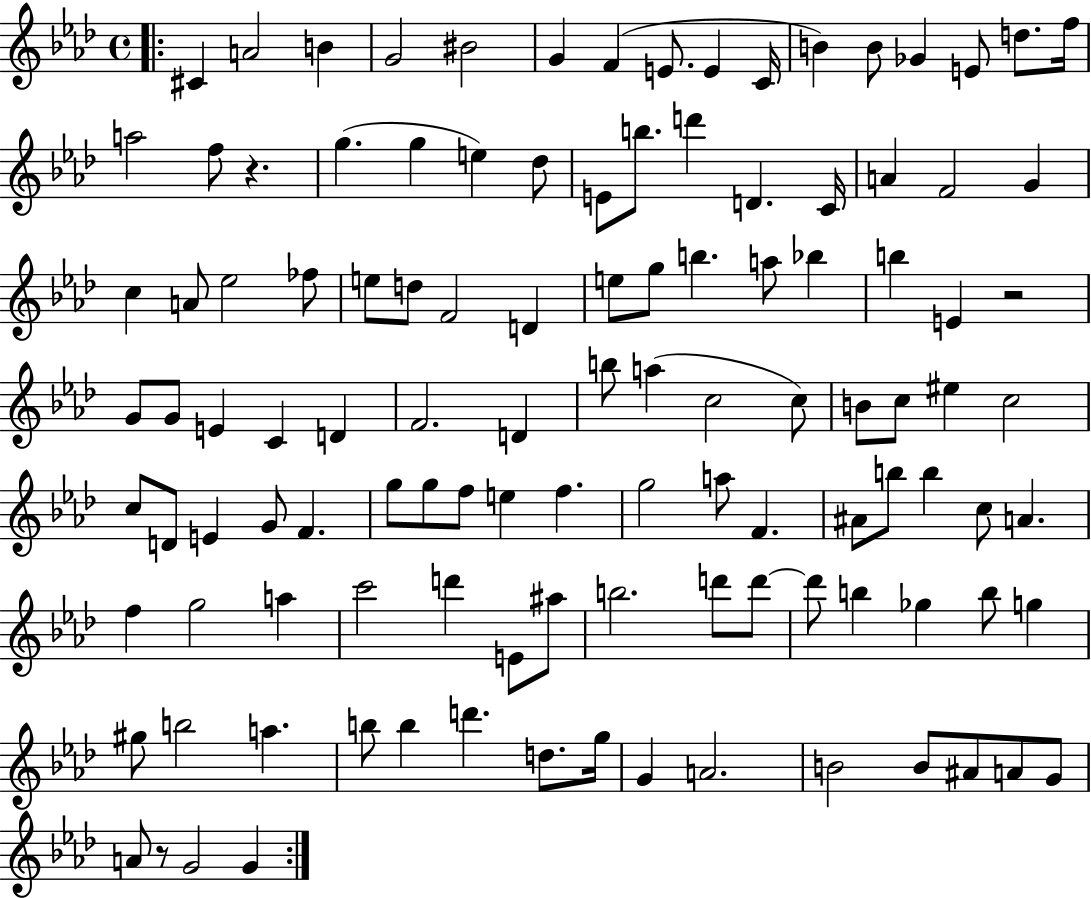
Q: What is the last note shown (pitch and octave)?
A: G4